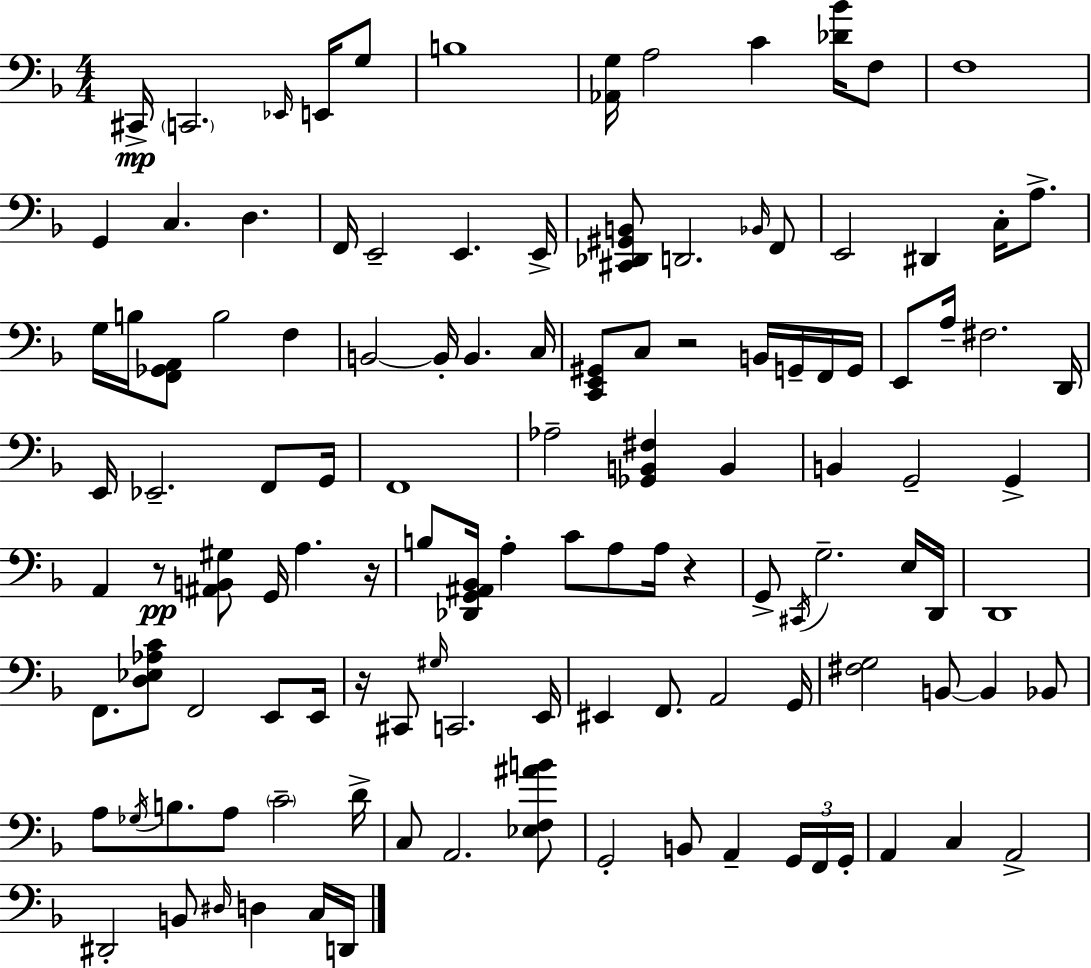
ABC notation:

X:1
T:
M:4/4
L:1/8
K:F clef=bass
!mp!!accent!^C,,/2 =C,,6 {_E,,/2} =E,,/2 G, | =B,8 | [_A,,G,]/2 =A,4 C2 [_DB]/2 F, | F,8 |
G,,2 C,3 D,3 | F,,/2 !tenuto!E,,4 E,,3 !accent!E,,/2 | [^C,,_D,,^G,,=B,,] =D,,6 {_B,,/2} F,, | E,,4 ^D,,2 .C,/2 !accent!A,3/2 |
G,/2 =B,/2 [F,,_G,,A,,] =B,4 F,2 | =B,,4- .=B,,/2 =B,,3 C,/2 | [C,,E,,^G,,] C, z4 =B,,/2 !tenuto!=G,,/2 F,,/2 =G,,/2 | E,, !tenuto!A,/2 ^F,6 D,,/2 |
E,,/2 !tenuto!_E,,6 F,, G,,/2 | F,,8 | !tenuto!_A,4 [_G,,=B,,^F,]2 =B,,2 | =B,,2 !tenuto!G,,4 !accent!G,,2 |
A,,2 !pp!z [^A,,=B,,^G,] =G,,/2 =A,3 z/2 | =B, [_D,,G,,^A,,_B,,]/2 .=A,2 C =A, =A,/2 z2 | !accent!G,, {/^C,,/2} !tenuto!G,6 E,/2 D,,/2 | D,,8 |
F,,3/2 [D,_E,_A,C] F,,4 =E,, =E,,/2 | z/2 ^C,, {^G,/2} =C,,6 E,,/2 | ^E,,2 F,,3/2 A,,4 G,,/2 | [^F,G,]4 =B,,- =B,,2 _B,, |
A, {/_G,/2} =B,3/2 A, !tenuto!C4 !accent!D/2 | C, A,,6 [_E,F,^A=B] | .G,,4 =B,, !tenuto!A,,2 (3G,,/2 F,,/2 .G,,/2 | A,,2 C,2 !accent!A,,4 |
.^D,,4 =B,, {^D,/2} =D,2 C,/2 =D,,/2 |]